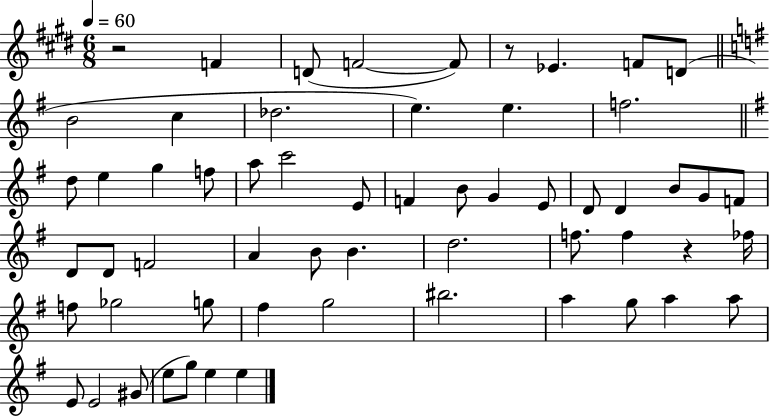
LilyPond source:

{
  \clef treble
  \numericTimeSignature
  \time 6/8
  \key e \major
  \tempo 4 = 60
  r2 f'4 | d'8( f'2~ f'8) | r8 ees'4. f'8 d'8( | \bar "||" \break \key g \major b'2 c''4 | des''2. | e''4.) e''4. | f''2. | \break \bar "||" \break \key e \minor d''8 e''4 g''4 f''8 | a''8 c'''2 e'8 | f'4 b'8 g'4 e'8 | d'8 d'4 b'8 g'8 f'8 | \break d'8 d'8 f'2 | a'4 b'8 b'4. | d''2. | f''8. f''4 r4 fes''16 | \break f''8 ges''2 g''8 | fis''4 g''2 | bis''2. | a''4 g''8 a''4 a''8 | \break e'8 e'2 gis'8( | e''8 g''8) e''4 e''4 | \bar "|."
}